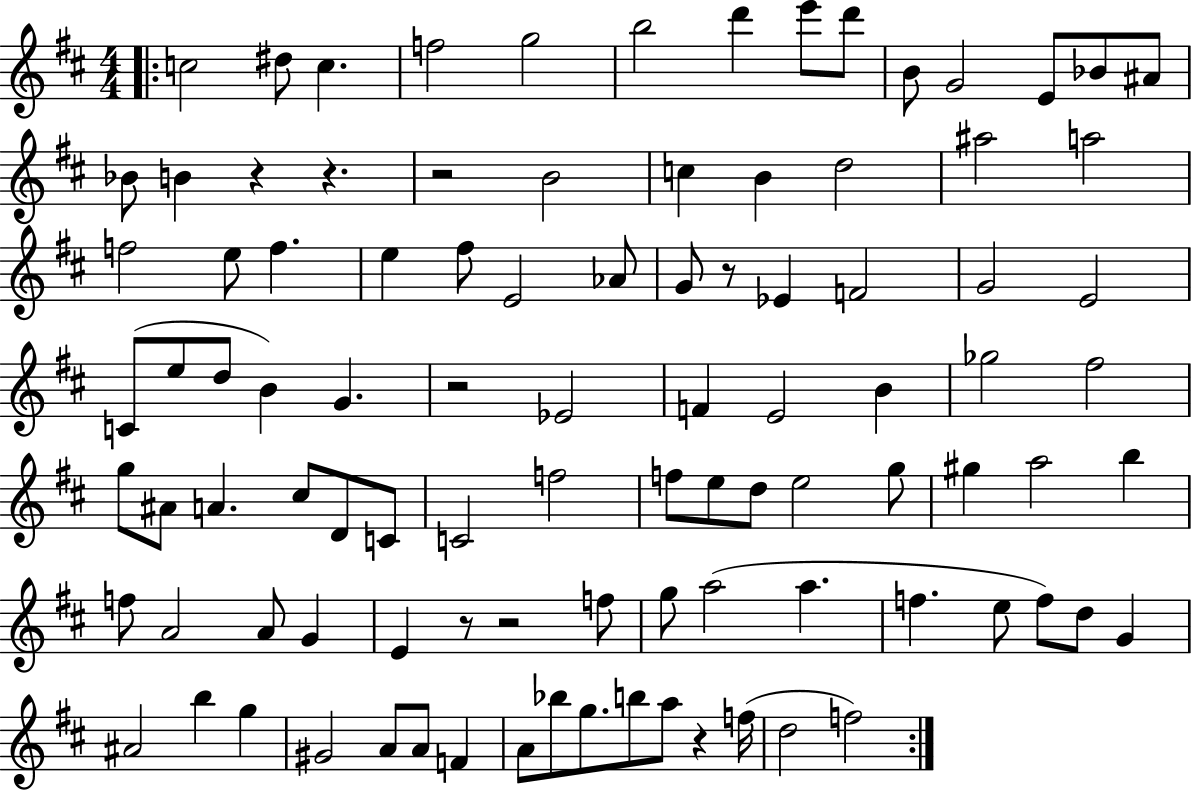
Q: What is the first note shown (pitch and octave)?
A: C5